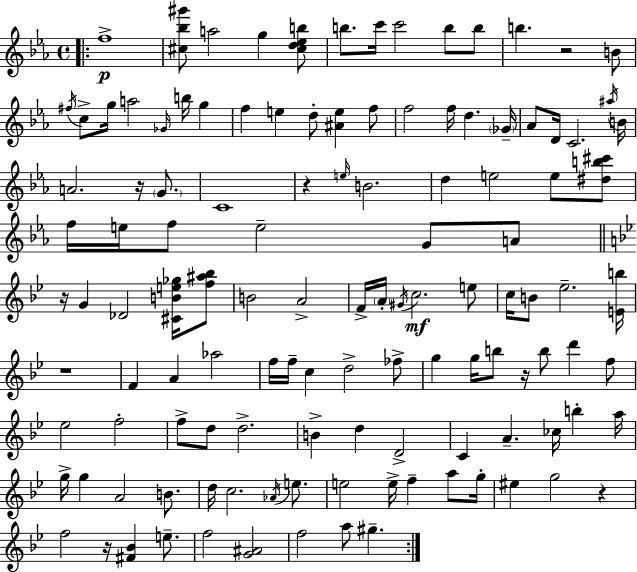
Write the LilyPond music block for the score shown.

{
  \clef treble
  \time 4/4
  \defaultTimeSignature
  \key ees \major
  \repeat volta 2 { \bar ".|:" f''1->\p | <cis'' bes'' gis'''>8 a''2 g''4 <cis'' d'' ees'' b''>8 | b''8. c'''16 c'''2 b''8 b''8 | b''4. r2 b'8 | \break \acciaccatura { fis''16 } c''8-> g''16 a''2 \grace { ges'16 } b''16 g''4 | f''4 e''4 d''8-. <ais' e''>4 f''8 | f''2 f''16 d''4. \parenthesize ges'16-- | aes'8 d'16 c'2. \acciaccatura { ais''16 } b'16 | \break a'2. r16 \parenthesize g'8. | c'1 | r4 \grace { e''16 } b'2. | d''4 e''2 e''8 <dis'' b'' cis'''>8 | \break f''16 e''16 f''8 e''2-- g'8 a'8 | \bar "||" \break \key g \minor r16 g'4 des'2 <cis' b' e'' ges''>16 <f'' ais'' bes''>8 | b'2 a'2-> | f'16-> \parenthesize a'16-. \acciaccatura { gis'16 }\mf c''2. e''8 | c''16 b'8 ees''2.-- <e' b''>16 | \break r1 | f'4 a'4 aes''2 | f''16 f''16-- c''4 d''2-> fes''8-> | g''4 g''16 b''8 r16 b''8 d'''4 f''8 | \break ees''2 f''2-. | f''8-> d''8 d''2.-> | b'4-> d''4 d'2-> | c'4 a'4.-- ces''16 b''4-. a''16 | \break g''16-> g''4 a'2 b'8. | d''16 c''2. \acciaccatura { aes'16 } e''8. | e''2 e''16-> f''4-- a''8 g''16-. | eis''4 g''2 r4 | \break f''2 r16 <fis' bes'>4 e''8.-- | f''2 <g' ais'>2 | f''2 a''8 gis''4.-- | }
}